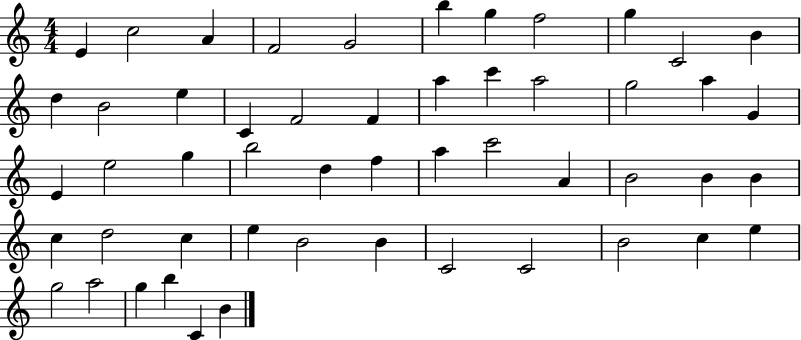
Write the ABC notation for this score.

X:1
T:
M:4/4
L:1/8
K:C
E2 c4 A2 | F4 G4 | b2 g2 f4 | g2 C4 B2 |
d2 B4 e2 | C2 F4 F2 | a2 c'2 a4 | g4 a2 G2 |
E2 e4 g2 | b4 d2 f2 | a2 c'4 A2 | B4 B2 B2 |
c2 d4 c2 | e2 B4 B2 | C4 C4 | B4 c2 e2 |
g4 a4 | g2 b2 C2 B2 |]